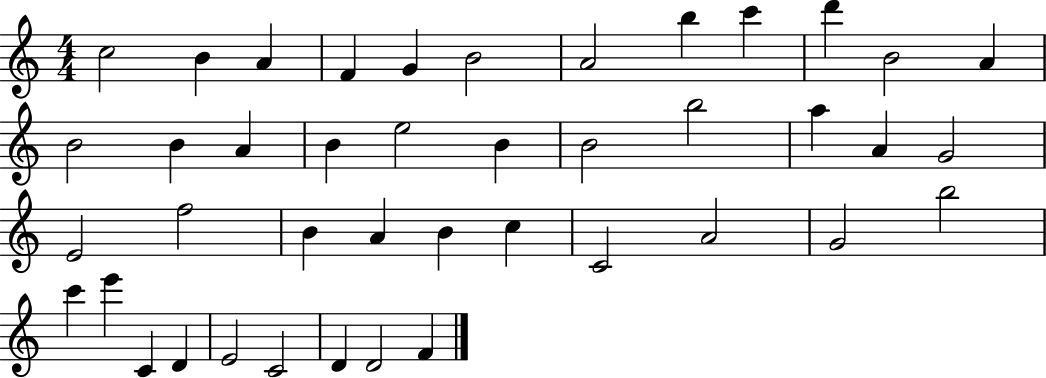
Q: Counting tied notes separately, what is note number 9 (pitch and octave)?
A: C6